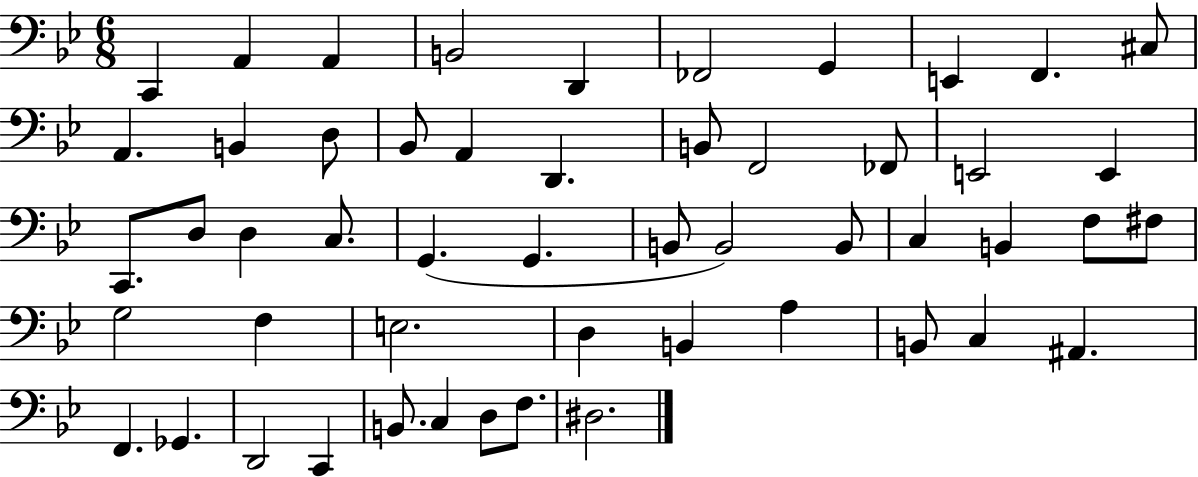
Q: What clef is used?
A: bass